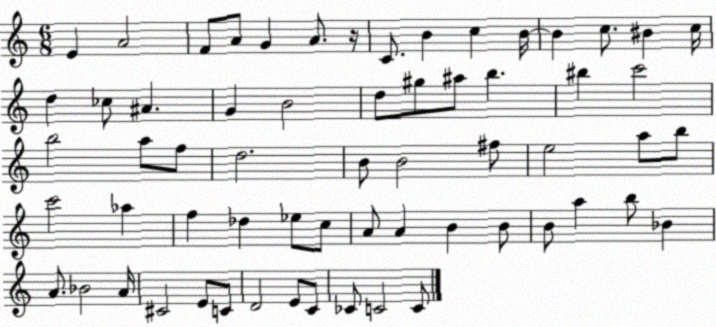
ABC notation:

X:1
T:
M:6/8
L:1/8
K:C
E2 A4 | F A G2 A3/2 z/2 | C3/2 B2 c2 B/2- | B2 c3/2 ^B2 c/2 |
d2 _c ^A3 | G2 B4 | d ^g ^a b3 | ^b2 c'4 |
b4 a f | d6 | B B4 ^f | e4 a b |
c'4 _a2 | f2 _d2 _e c | A A2 B2 B | B a2 b _B2 |
A3/2 _B4 A/2 | ^C4 E =C | D4 E C | _C =C4 =C |]